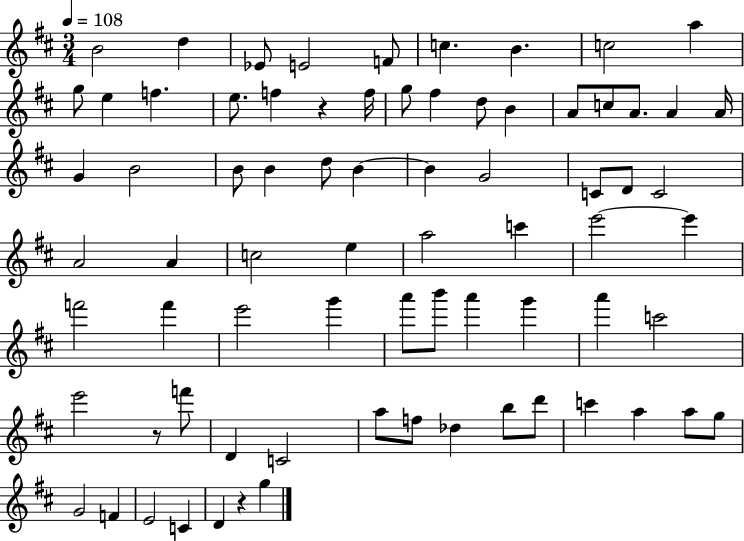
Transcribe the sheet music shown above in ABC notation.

X:1
T:
M:3/4
L:1/8
Q:1/4=108
K:D
B4 d2 | _E =E4 =F | =c3 B3 | =c4 a2 |
g e2 =f3 | e3/2 =f2 z2 =f/2 | g f2 d B2 | A =c A3/2 A2 A/2 |
G2 B4 | B B2 d B2- | B2 G4 | =C D =C4 |
A4 A2 | =c4 e2 | a4 =c'2 | e'4- e'2 |
=f'4 =f'2 | e'4 g'2 | a' b' a'2 g'2 | a'2 =c'4 |
e'4 z =f' | D2 =C4 | a =f _d2 b =d' | =c'2 a2 a g |
G4 =F2 | E4 =C2 | D2 z2 g2 |]